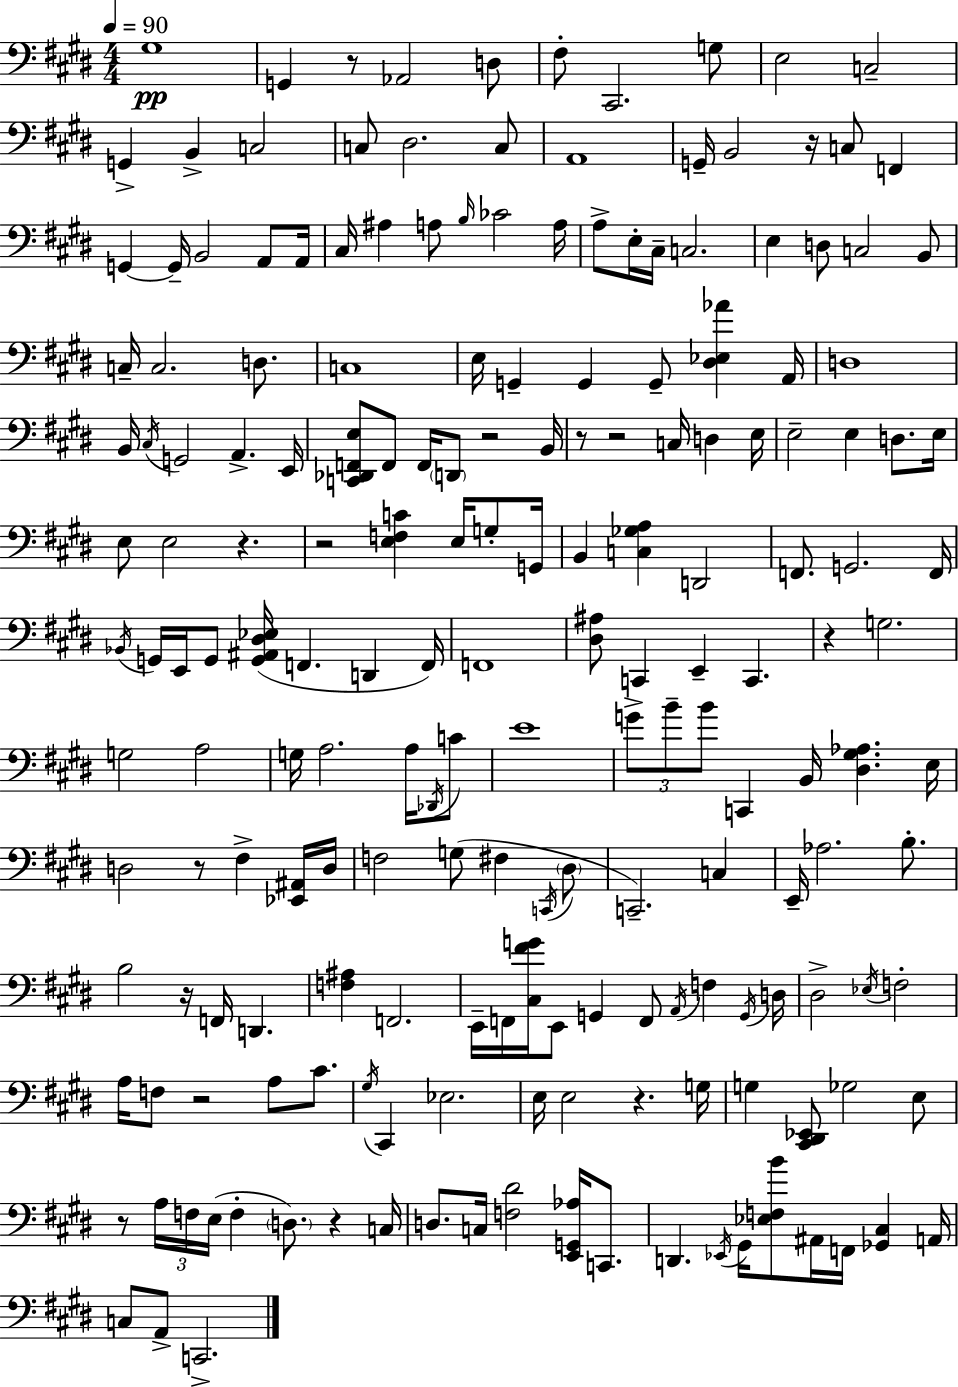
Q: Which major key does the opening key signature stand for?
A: E major